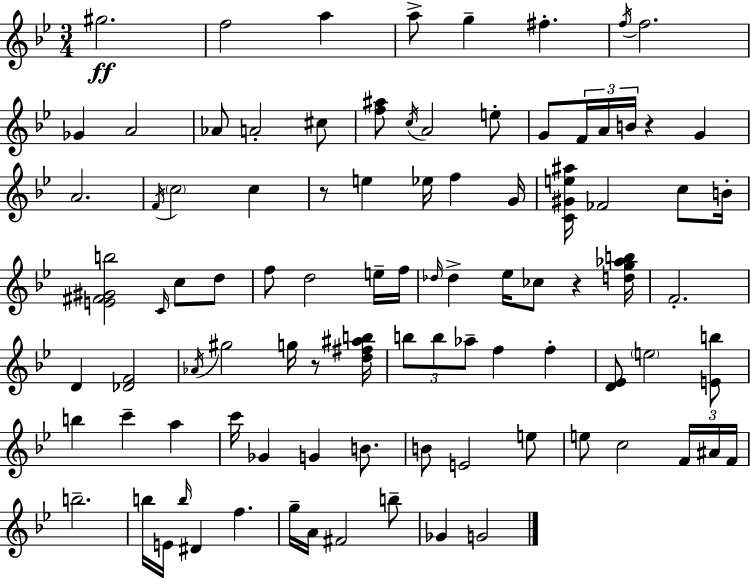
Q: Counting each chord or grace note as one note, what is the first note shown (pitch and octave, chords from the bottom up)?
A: G#5